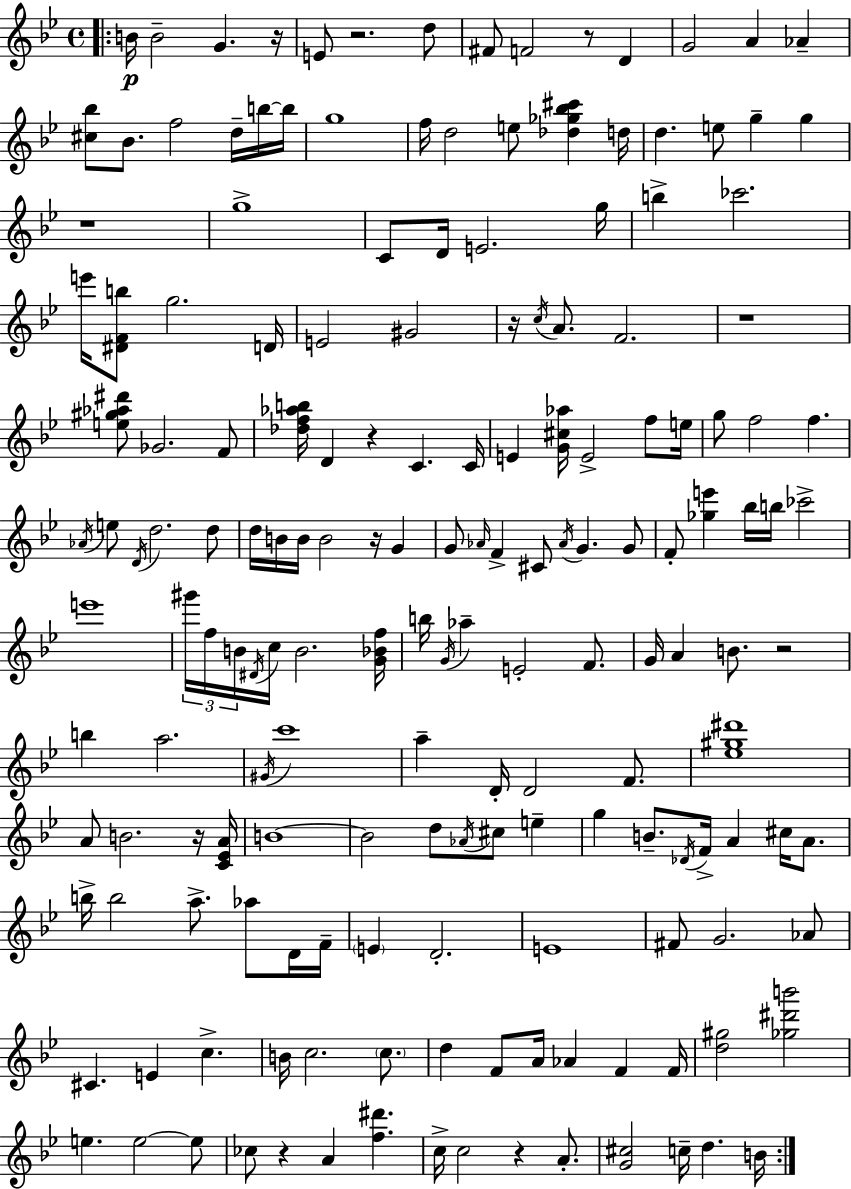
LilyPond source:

{
  \clef treble
  \time 4/4
  \defaultTimeSignature
  \key bes \major
  \repeat volta 2 { \bar ".|:" b'16\p b'2-- g'4. r16 | e'8 r2. d''8 | fis'8 f'2 r8 d'4 | g'2 a'4 aes'4-- | \break <cis'' bes''>8 bes'8. f''2 d''16-- b''16~ b''16 | g''1 | f''16 d''2 e''8 <des'' ges'' bes'' cis'''>4 d''16 | d''4. e''8 g''4-- g''4 | \break r1 | g''1-> | c'8 d'16 e'2. g''16 | b''4-> ces'''2. | \break e'''16 <dis' f' b''>8 g''2. d'16 | e'2 gis'2 | r16 \acciaccatura { c''16 } a'8. f'2. | r1 | \break <e'' gis'' aes'' dis'''>8 ges'2. f'8 | <des'' f'' aes'' b''>16 d'4 r4 c'4. c'16 | e'4 <g' cis'' aes''>16 e'2-> f''8 e''16 | g''8 f''2 f''4. | \break \acciaccatura { aes'16 } e''8 \acciaccatura { d'16 } d''2. d''8 | d''16 b'16 b'16 b'2 r16 g'4 | g'8 \grace { aes'16 } f'4-> cis'8 \acciaccatura { aes'16 } g'4. g'8 | f'8-. <ges'' e'''>4 bes''16 b''16 ces'''2-> | \break e'''1 | \tuplet 3/2 { gis'''16 f''16 b'16 } \acciaccatura { dis'16 } c''16 b'2. <g' bes' f''>16 | b''16 \acciaccatura { g'16 } aes''4-- e'2-. f'8. | g'16 a'4 b'8. r2 | \break b''4 a''2. | \acciaccatura { gis'16 } c'''1 | a''4-- d'16-. d'2 f'8. | <ees'' gis'' dis'''>1 | \break a'8 b'2. r16 <c' ees' a'>16 | b'1~ | b'2 d''8 \acciaccatura { aes'16 } cis''8 e''4-- | g''4 b'8.-- \acciaccatura { des'16 } f'16-> a'4 cis''16 a'8. | \break b''16-> b''2 a''8.-> aes''8 d'16 f'16-- | \parenthesize e'4 d'2.-. | e'1 | fis'8 g'2. aes'8 | \break cis'4. e'4 c''4.-> | b'16 c''2. \parenthesize c''8. | d''4 f'8 a'16 aes'4 f'4 f'16 | <d'' gis''>2 <ges'' dis''' b'''>2 | \break e''4. e''2~ e''8 | ces''8 r4 a'4 <f'' dis'''>4. | c''16-> c''2 r4 a'8.-. | <g' cis''>2 c''16-- d''4. b'16 | \break }
}